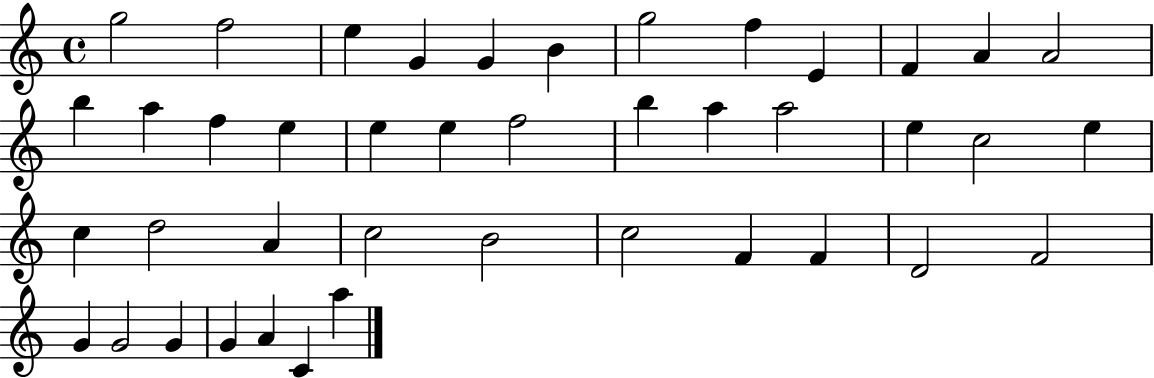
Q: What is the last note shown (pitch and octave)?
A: A5